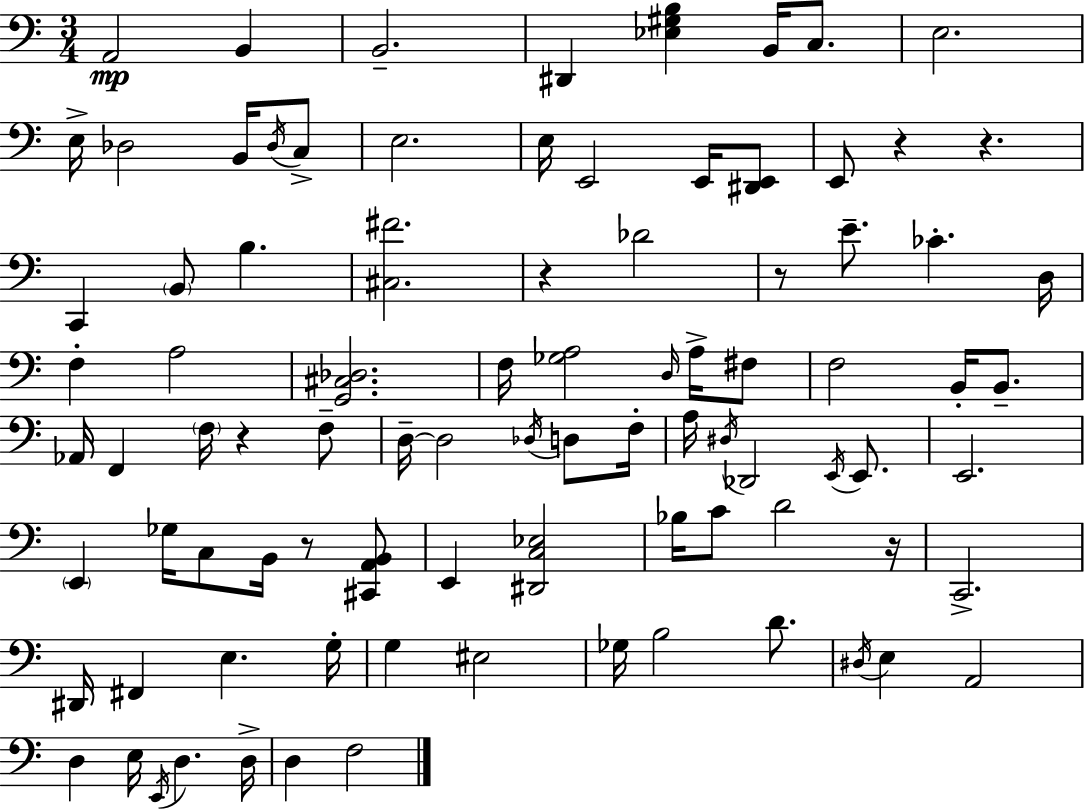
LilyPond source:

{
  \clef bass
  \numericTimeSignature
  \time 3/4
  \key c \major
  a,2\mp b,4 | b,2.-- | dis,4 <ees gis b>4 b,16 c8. | e2. | \break e16-> des2 b,16 \acciaccatura { des16 } c8-> | e2. | e16 e,2 e,16 <dis, e,>8 | e,8 r4 r4. | \break c,4 \parenthesize b,8 b4. | <cis fis'>2. | r4 des'2 | r8 e'8.-- ces'4.-. d16 | \break f4-. a2 | <g, cis des>2. | f16 <ges a>2 \grace { d16 } a16-> fis8 | f2 b,16-. b,8.-- | \break aes,16 f,4 \parenthesize f16 r4 f8-- | d16--~ d2 \acciaccatura { des16 } d8 f16-. | a16 \acciaccatura { dis16 } des,2 \acciaccatura { e,16 } e,8. | e,2. | \break \parenthesize e,4 ges16 c8 b,16 r8 <cis, a, b,>8 | e,4 <dis, c ees>2 | bes16 c'8 d'2 r16 | c,2.-> | \break dis,16 fis,4 e4. g16-. | g4 eis2 | ges16 b2 d'8. | \acciaccatura { dis16 } e4 a,2 | \break d4 e16 \acciaccatura { e,16 } d4. d16-> | d4 f2 | \bar "|."
}